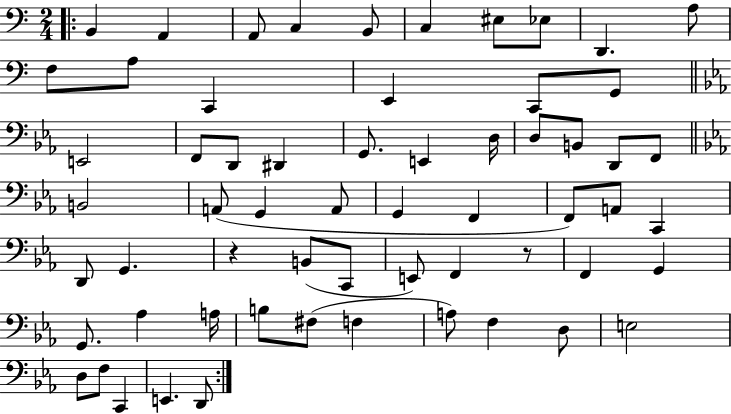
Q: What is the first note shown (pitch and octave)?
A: B2